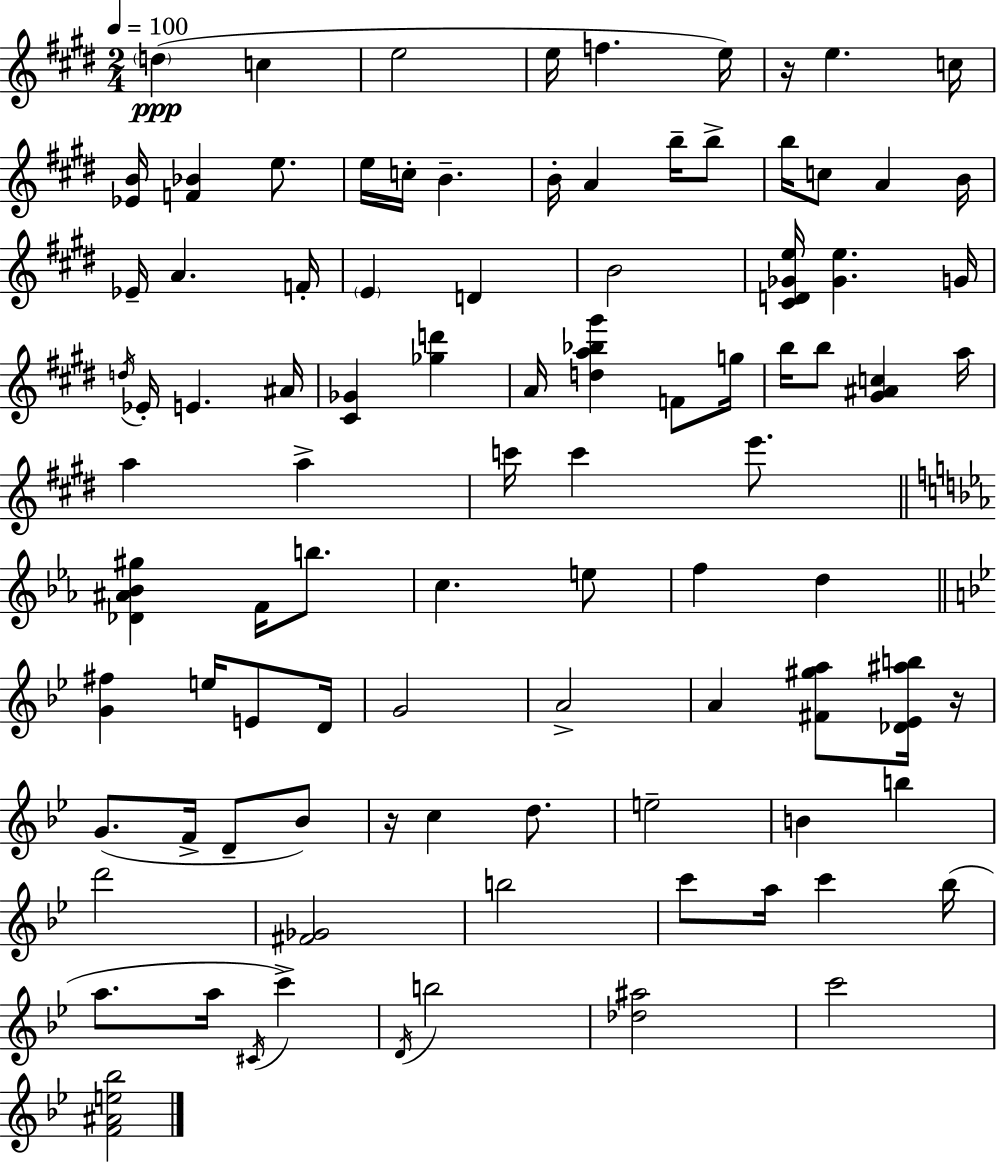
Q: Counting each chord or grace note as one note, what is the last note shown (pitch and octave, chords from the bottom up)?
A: [F4,A#4,E5,Bb5]